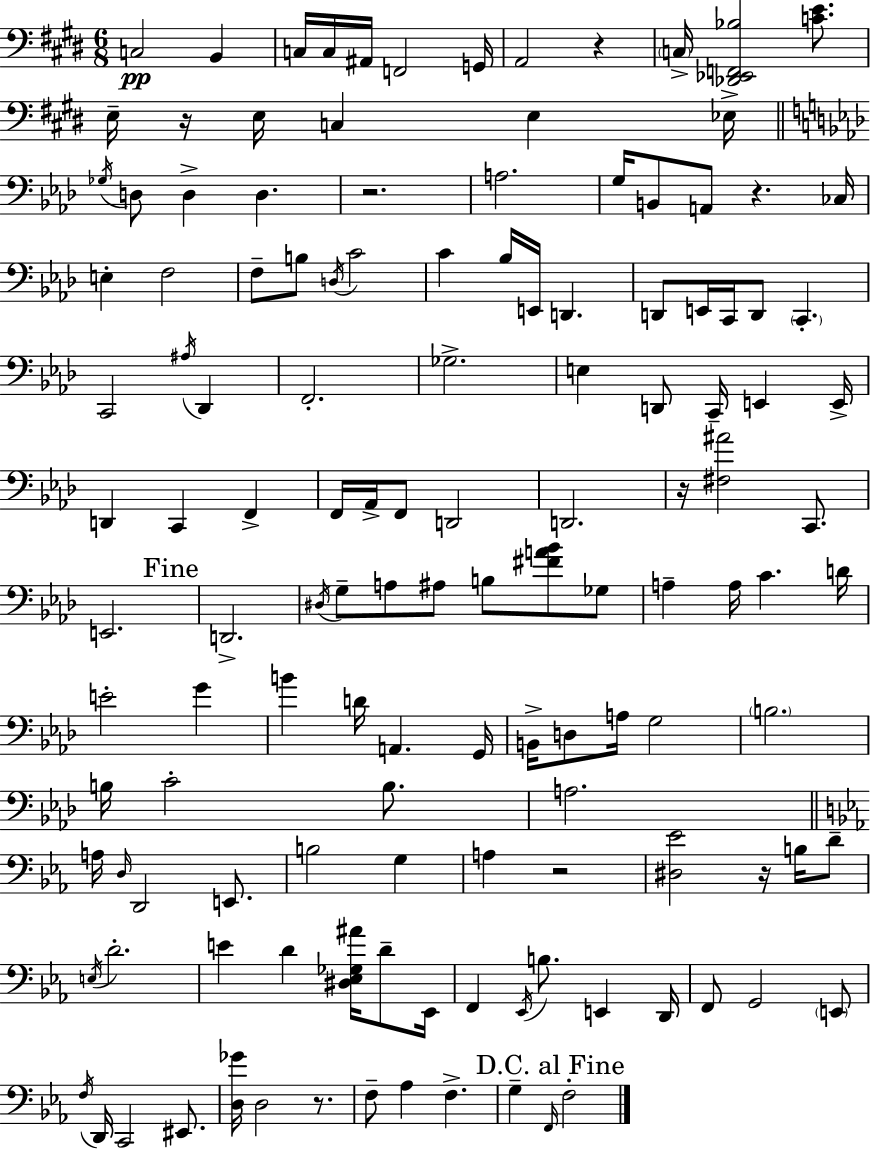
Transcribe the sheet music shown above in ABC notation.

X:1
T:
M:6/8
L:1/8
K:E clef=bass
!pp!=C,4 B,,2 | =C,/2 =C,/2 ^A,,/2 =F,,4 =G,,/2 | A,,4 z2 | !accent!=C,/2 [_D,,_E,,=F,,_B,]4 [=C=E]3/2 |
!tenuto!E,/2 z/2 E,/2 =C,2 E,2 !accent!_E,/2 ||
K:Fm clef=bass
{/_G,/2} =D, !accent!=D,2 =D,3 | z6 | =A,6 | G,/2 =B,, =A,, z3 _C,/2 |
.=E,2 F,4 | !tenuto!F, =B, {/=D,/2} C4 | C2 B,/2 =E,,/2 =D,,3 | =D,, =E,,/2 C,,/2 =D,, .C,,3 |
C,,4 {/^A,/2} D,,2 | .F,,6 | !accent!_G,6 | =E,2 =D,, !tenuto!C,,/2 =E,,2 !accent!=E,,/2 |
=D,,2 C,,2 !accent!F,,2 | F,,/2 !accent!A,,/2 F,, =D,,4 | =D,,6 | z/2 [^F,^A]4 C,,3/2 |
=E,,6 "^Fine"| !accent!=D,,6 | {/^D,/2} !tenuto!G, =A, ^A, =B, [^F=A_B] _G, | !tenuto!=A,2 =A,/2 C3 =D/2 |
.=E4 G2 | =B2 =D/2 =A,,3 G,,/2 | !accent!=B,,/2 =D, =A,/2 G,4 | =B,6 |
=B,/2 .C4 =B,3/2 | =A,6 ||
K:Eb clef=bass
=A,/2 {D,/2} D,,4 =E,,3/2 | =B,4 G,2 | =A,2 z4 | [^D,E]4 z/2 =B,/2 !tenuto!=D |
{/=E,/2} .D6 | =E2 D2 [^D,_E,_G,^A]/2 !tenuto!=D _E,,/2 | F,,2 {/E,,/2} =B,3/2 =E,,2 D,,/2 | F,, G,,4 =E,, |
{/F,/2} D,,/2 C,,4 ^E,,3/2 | [D,_G]/2 D,4 z3/2 | !tenuto!F, A,2 !accent!F,3 | !tenuto!G,2 {F,,/2} .F,4 "^D.C. al Fine"|]